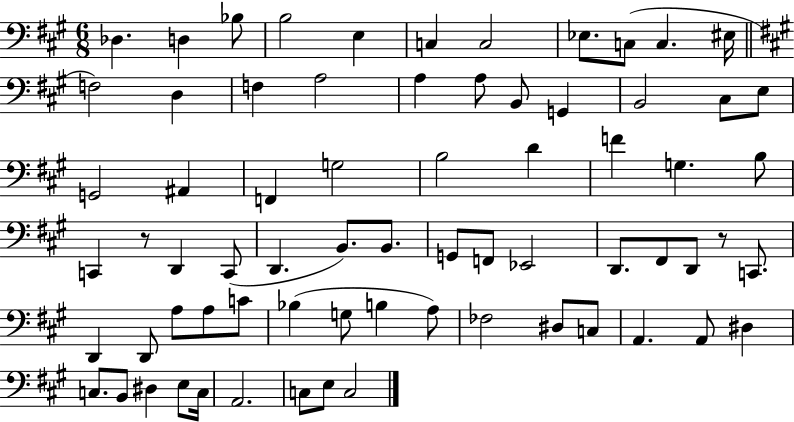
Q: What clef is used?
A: bass